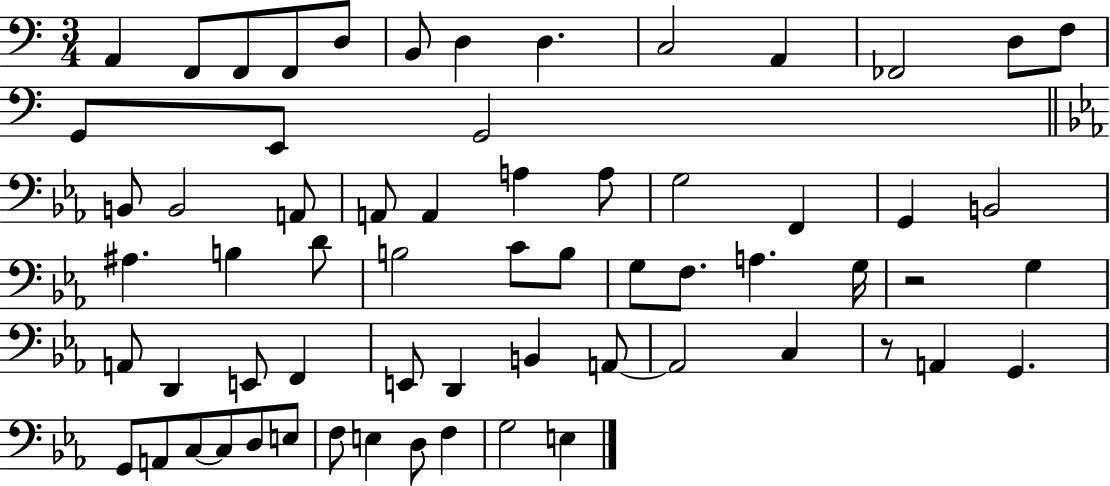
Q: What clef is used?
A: bass